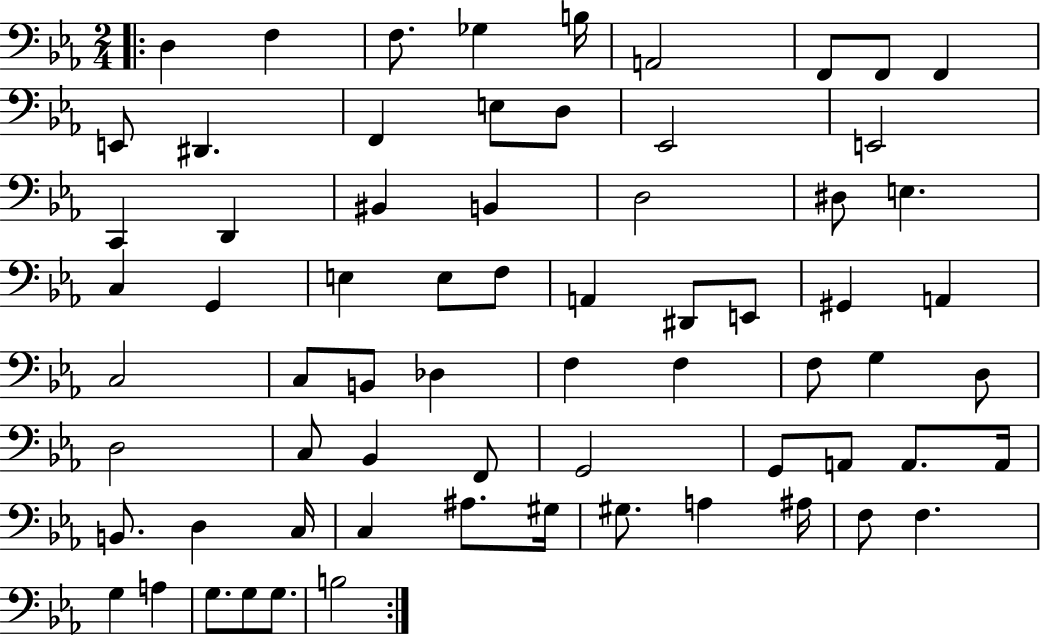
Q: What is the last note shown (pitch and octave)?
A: B3